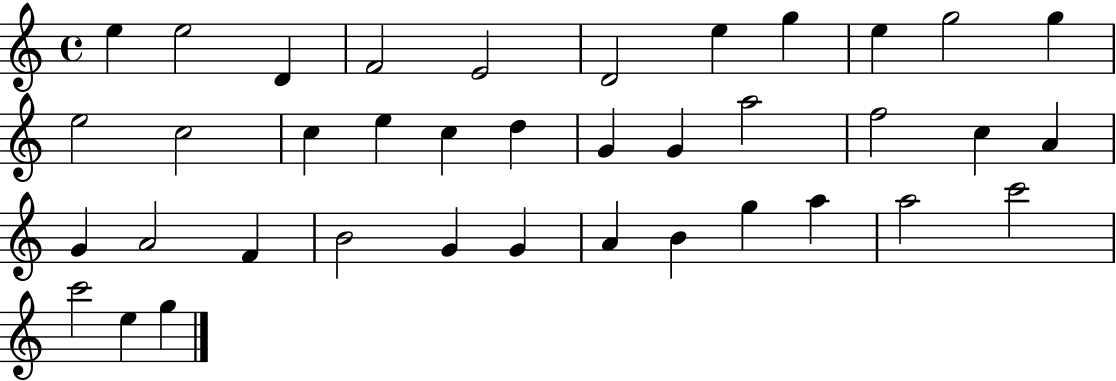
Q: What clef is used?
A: treble